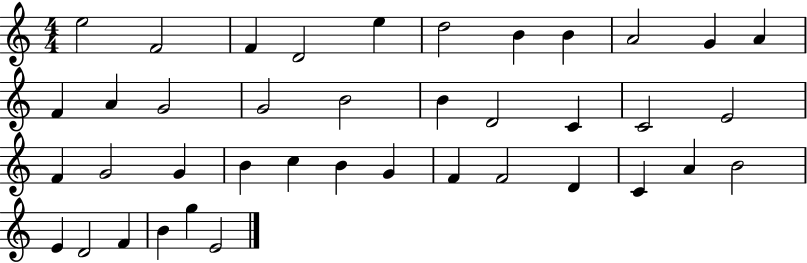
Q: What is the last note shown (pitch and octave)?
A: E4